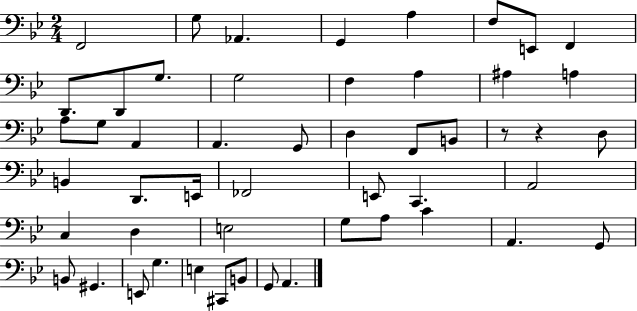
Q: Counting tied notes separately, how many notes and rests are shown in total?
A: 51